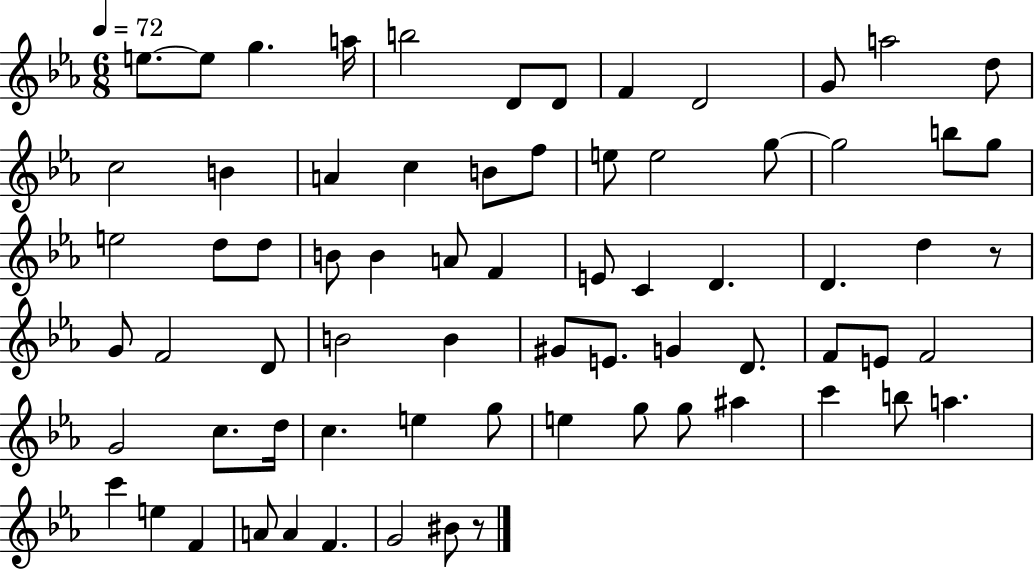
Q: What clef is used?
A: treble